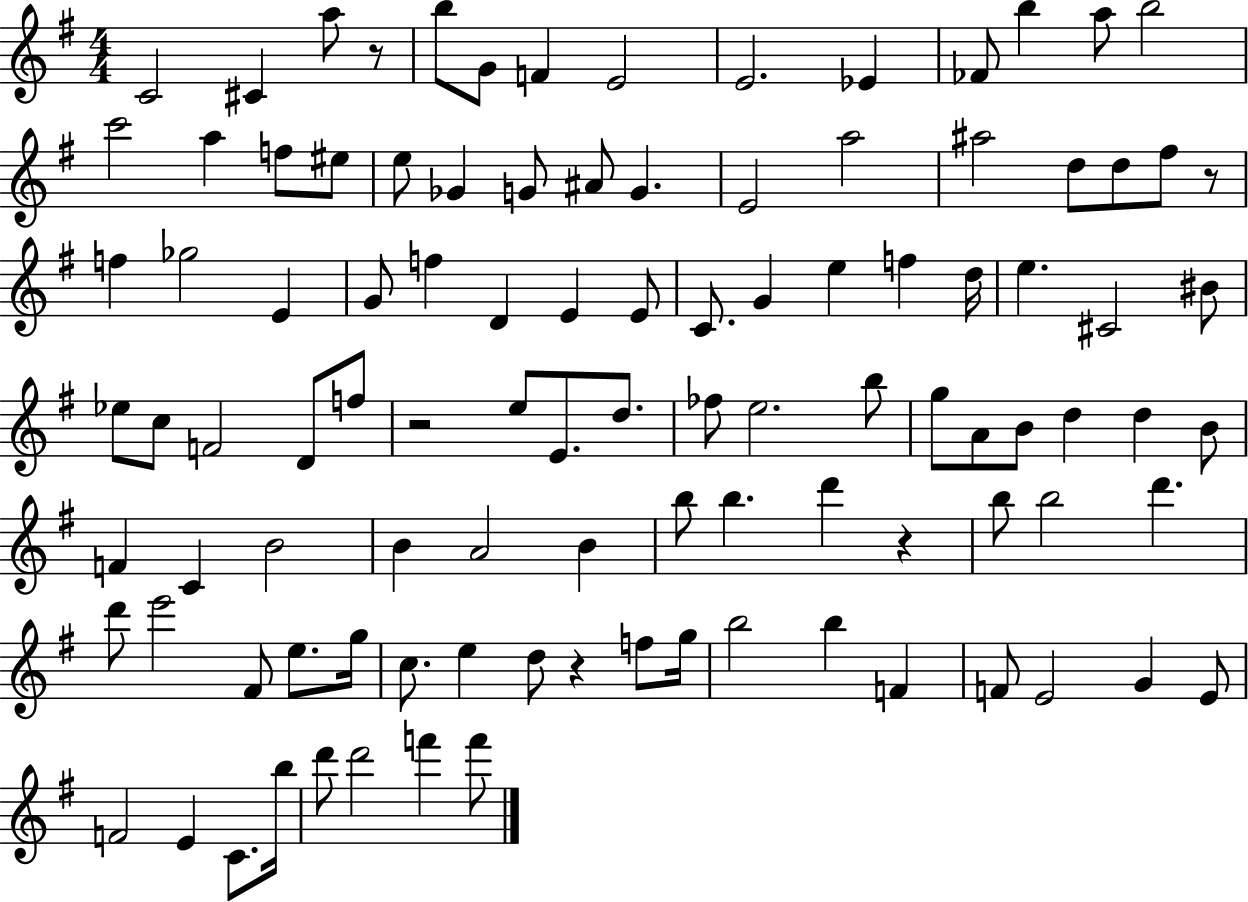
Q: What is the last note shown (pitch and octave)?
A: F6